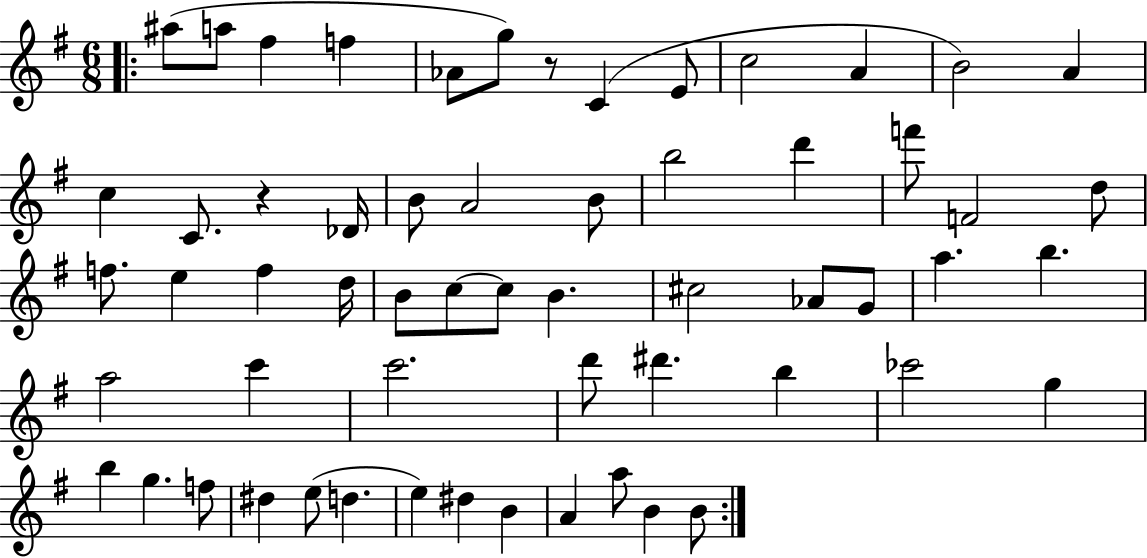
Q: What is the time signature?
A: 6/8